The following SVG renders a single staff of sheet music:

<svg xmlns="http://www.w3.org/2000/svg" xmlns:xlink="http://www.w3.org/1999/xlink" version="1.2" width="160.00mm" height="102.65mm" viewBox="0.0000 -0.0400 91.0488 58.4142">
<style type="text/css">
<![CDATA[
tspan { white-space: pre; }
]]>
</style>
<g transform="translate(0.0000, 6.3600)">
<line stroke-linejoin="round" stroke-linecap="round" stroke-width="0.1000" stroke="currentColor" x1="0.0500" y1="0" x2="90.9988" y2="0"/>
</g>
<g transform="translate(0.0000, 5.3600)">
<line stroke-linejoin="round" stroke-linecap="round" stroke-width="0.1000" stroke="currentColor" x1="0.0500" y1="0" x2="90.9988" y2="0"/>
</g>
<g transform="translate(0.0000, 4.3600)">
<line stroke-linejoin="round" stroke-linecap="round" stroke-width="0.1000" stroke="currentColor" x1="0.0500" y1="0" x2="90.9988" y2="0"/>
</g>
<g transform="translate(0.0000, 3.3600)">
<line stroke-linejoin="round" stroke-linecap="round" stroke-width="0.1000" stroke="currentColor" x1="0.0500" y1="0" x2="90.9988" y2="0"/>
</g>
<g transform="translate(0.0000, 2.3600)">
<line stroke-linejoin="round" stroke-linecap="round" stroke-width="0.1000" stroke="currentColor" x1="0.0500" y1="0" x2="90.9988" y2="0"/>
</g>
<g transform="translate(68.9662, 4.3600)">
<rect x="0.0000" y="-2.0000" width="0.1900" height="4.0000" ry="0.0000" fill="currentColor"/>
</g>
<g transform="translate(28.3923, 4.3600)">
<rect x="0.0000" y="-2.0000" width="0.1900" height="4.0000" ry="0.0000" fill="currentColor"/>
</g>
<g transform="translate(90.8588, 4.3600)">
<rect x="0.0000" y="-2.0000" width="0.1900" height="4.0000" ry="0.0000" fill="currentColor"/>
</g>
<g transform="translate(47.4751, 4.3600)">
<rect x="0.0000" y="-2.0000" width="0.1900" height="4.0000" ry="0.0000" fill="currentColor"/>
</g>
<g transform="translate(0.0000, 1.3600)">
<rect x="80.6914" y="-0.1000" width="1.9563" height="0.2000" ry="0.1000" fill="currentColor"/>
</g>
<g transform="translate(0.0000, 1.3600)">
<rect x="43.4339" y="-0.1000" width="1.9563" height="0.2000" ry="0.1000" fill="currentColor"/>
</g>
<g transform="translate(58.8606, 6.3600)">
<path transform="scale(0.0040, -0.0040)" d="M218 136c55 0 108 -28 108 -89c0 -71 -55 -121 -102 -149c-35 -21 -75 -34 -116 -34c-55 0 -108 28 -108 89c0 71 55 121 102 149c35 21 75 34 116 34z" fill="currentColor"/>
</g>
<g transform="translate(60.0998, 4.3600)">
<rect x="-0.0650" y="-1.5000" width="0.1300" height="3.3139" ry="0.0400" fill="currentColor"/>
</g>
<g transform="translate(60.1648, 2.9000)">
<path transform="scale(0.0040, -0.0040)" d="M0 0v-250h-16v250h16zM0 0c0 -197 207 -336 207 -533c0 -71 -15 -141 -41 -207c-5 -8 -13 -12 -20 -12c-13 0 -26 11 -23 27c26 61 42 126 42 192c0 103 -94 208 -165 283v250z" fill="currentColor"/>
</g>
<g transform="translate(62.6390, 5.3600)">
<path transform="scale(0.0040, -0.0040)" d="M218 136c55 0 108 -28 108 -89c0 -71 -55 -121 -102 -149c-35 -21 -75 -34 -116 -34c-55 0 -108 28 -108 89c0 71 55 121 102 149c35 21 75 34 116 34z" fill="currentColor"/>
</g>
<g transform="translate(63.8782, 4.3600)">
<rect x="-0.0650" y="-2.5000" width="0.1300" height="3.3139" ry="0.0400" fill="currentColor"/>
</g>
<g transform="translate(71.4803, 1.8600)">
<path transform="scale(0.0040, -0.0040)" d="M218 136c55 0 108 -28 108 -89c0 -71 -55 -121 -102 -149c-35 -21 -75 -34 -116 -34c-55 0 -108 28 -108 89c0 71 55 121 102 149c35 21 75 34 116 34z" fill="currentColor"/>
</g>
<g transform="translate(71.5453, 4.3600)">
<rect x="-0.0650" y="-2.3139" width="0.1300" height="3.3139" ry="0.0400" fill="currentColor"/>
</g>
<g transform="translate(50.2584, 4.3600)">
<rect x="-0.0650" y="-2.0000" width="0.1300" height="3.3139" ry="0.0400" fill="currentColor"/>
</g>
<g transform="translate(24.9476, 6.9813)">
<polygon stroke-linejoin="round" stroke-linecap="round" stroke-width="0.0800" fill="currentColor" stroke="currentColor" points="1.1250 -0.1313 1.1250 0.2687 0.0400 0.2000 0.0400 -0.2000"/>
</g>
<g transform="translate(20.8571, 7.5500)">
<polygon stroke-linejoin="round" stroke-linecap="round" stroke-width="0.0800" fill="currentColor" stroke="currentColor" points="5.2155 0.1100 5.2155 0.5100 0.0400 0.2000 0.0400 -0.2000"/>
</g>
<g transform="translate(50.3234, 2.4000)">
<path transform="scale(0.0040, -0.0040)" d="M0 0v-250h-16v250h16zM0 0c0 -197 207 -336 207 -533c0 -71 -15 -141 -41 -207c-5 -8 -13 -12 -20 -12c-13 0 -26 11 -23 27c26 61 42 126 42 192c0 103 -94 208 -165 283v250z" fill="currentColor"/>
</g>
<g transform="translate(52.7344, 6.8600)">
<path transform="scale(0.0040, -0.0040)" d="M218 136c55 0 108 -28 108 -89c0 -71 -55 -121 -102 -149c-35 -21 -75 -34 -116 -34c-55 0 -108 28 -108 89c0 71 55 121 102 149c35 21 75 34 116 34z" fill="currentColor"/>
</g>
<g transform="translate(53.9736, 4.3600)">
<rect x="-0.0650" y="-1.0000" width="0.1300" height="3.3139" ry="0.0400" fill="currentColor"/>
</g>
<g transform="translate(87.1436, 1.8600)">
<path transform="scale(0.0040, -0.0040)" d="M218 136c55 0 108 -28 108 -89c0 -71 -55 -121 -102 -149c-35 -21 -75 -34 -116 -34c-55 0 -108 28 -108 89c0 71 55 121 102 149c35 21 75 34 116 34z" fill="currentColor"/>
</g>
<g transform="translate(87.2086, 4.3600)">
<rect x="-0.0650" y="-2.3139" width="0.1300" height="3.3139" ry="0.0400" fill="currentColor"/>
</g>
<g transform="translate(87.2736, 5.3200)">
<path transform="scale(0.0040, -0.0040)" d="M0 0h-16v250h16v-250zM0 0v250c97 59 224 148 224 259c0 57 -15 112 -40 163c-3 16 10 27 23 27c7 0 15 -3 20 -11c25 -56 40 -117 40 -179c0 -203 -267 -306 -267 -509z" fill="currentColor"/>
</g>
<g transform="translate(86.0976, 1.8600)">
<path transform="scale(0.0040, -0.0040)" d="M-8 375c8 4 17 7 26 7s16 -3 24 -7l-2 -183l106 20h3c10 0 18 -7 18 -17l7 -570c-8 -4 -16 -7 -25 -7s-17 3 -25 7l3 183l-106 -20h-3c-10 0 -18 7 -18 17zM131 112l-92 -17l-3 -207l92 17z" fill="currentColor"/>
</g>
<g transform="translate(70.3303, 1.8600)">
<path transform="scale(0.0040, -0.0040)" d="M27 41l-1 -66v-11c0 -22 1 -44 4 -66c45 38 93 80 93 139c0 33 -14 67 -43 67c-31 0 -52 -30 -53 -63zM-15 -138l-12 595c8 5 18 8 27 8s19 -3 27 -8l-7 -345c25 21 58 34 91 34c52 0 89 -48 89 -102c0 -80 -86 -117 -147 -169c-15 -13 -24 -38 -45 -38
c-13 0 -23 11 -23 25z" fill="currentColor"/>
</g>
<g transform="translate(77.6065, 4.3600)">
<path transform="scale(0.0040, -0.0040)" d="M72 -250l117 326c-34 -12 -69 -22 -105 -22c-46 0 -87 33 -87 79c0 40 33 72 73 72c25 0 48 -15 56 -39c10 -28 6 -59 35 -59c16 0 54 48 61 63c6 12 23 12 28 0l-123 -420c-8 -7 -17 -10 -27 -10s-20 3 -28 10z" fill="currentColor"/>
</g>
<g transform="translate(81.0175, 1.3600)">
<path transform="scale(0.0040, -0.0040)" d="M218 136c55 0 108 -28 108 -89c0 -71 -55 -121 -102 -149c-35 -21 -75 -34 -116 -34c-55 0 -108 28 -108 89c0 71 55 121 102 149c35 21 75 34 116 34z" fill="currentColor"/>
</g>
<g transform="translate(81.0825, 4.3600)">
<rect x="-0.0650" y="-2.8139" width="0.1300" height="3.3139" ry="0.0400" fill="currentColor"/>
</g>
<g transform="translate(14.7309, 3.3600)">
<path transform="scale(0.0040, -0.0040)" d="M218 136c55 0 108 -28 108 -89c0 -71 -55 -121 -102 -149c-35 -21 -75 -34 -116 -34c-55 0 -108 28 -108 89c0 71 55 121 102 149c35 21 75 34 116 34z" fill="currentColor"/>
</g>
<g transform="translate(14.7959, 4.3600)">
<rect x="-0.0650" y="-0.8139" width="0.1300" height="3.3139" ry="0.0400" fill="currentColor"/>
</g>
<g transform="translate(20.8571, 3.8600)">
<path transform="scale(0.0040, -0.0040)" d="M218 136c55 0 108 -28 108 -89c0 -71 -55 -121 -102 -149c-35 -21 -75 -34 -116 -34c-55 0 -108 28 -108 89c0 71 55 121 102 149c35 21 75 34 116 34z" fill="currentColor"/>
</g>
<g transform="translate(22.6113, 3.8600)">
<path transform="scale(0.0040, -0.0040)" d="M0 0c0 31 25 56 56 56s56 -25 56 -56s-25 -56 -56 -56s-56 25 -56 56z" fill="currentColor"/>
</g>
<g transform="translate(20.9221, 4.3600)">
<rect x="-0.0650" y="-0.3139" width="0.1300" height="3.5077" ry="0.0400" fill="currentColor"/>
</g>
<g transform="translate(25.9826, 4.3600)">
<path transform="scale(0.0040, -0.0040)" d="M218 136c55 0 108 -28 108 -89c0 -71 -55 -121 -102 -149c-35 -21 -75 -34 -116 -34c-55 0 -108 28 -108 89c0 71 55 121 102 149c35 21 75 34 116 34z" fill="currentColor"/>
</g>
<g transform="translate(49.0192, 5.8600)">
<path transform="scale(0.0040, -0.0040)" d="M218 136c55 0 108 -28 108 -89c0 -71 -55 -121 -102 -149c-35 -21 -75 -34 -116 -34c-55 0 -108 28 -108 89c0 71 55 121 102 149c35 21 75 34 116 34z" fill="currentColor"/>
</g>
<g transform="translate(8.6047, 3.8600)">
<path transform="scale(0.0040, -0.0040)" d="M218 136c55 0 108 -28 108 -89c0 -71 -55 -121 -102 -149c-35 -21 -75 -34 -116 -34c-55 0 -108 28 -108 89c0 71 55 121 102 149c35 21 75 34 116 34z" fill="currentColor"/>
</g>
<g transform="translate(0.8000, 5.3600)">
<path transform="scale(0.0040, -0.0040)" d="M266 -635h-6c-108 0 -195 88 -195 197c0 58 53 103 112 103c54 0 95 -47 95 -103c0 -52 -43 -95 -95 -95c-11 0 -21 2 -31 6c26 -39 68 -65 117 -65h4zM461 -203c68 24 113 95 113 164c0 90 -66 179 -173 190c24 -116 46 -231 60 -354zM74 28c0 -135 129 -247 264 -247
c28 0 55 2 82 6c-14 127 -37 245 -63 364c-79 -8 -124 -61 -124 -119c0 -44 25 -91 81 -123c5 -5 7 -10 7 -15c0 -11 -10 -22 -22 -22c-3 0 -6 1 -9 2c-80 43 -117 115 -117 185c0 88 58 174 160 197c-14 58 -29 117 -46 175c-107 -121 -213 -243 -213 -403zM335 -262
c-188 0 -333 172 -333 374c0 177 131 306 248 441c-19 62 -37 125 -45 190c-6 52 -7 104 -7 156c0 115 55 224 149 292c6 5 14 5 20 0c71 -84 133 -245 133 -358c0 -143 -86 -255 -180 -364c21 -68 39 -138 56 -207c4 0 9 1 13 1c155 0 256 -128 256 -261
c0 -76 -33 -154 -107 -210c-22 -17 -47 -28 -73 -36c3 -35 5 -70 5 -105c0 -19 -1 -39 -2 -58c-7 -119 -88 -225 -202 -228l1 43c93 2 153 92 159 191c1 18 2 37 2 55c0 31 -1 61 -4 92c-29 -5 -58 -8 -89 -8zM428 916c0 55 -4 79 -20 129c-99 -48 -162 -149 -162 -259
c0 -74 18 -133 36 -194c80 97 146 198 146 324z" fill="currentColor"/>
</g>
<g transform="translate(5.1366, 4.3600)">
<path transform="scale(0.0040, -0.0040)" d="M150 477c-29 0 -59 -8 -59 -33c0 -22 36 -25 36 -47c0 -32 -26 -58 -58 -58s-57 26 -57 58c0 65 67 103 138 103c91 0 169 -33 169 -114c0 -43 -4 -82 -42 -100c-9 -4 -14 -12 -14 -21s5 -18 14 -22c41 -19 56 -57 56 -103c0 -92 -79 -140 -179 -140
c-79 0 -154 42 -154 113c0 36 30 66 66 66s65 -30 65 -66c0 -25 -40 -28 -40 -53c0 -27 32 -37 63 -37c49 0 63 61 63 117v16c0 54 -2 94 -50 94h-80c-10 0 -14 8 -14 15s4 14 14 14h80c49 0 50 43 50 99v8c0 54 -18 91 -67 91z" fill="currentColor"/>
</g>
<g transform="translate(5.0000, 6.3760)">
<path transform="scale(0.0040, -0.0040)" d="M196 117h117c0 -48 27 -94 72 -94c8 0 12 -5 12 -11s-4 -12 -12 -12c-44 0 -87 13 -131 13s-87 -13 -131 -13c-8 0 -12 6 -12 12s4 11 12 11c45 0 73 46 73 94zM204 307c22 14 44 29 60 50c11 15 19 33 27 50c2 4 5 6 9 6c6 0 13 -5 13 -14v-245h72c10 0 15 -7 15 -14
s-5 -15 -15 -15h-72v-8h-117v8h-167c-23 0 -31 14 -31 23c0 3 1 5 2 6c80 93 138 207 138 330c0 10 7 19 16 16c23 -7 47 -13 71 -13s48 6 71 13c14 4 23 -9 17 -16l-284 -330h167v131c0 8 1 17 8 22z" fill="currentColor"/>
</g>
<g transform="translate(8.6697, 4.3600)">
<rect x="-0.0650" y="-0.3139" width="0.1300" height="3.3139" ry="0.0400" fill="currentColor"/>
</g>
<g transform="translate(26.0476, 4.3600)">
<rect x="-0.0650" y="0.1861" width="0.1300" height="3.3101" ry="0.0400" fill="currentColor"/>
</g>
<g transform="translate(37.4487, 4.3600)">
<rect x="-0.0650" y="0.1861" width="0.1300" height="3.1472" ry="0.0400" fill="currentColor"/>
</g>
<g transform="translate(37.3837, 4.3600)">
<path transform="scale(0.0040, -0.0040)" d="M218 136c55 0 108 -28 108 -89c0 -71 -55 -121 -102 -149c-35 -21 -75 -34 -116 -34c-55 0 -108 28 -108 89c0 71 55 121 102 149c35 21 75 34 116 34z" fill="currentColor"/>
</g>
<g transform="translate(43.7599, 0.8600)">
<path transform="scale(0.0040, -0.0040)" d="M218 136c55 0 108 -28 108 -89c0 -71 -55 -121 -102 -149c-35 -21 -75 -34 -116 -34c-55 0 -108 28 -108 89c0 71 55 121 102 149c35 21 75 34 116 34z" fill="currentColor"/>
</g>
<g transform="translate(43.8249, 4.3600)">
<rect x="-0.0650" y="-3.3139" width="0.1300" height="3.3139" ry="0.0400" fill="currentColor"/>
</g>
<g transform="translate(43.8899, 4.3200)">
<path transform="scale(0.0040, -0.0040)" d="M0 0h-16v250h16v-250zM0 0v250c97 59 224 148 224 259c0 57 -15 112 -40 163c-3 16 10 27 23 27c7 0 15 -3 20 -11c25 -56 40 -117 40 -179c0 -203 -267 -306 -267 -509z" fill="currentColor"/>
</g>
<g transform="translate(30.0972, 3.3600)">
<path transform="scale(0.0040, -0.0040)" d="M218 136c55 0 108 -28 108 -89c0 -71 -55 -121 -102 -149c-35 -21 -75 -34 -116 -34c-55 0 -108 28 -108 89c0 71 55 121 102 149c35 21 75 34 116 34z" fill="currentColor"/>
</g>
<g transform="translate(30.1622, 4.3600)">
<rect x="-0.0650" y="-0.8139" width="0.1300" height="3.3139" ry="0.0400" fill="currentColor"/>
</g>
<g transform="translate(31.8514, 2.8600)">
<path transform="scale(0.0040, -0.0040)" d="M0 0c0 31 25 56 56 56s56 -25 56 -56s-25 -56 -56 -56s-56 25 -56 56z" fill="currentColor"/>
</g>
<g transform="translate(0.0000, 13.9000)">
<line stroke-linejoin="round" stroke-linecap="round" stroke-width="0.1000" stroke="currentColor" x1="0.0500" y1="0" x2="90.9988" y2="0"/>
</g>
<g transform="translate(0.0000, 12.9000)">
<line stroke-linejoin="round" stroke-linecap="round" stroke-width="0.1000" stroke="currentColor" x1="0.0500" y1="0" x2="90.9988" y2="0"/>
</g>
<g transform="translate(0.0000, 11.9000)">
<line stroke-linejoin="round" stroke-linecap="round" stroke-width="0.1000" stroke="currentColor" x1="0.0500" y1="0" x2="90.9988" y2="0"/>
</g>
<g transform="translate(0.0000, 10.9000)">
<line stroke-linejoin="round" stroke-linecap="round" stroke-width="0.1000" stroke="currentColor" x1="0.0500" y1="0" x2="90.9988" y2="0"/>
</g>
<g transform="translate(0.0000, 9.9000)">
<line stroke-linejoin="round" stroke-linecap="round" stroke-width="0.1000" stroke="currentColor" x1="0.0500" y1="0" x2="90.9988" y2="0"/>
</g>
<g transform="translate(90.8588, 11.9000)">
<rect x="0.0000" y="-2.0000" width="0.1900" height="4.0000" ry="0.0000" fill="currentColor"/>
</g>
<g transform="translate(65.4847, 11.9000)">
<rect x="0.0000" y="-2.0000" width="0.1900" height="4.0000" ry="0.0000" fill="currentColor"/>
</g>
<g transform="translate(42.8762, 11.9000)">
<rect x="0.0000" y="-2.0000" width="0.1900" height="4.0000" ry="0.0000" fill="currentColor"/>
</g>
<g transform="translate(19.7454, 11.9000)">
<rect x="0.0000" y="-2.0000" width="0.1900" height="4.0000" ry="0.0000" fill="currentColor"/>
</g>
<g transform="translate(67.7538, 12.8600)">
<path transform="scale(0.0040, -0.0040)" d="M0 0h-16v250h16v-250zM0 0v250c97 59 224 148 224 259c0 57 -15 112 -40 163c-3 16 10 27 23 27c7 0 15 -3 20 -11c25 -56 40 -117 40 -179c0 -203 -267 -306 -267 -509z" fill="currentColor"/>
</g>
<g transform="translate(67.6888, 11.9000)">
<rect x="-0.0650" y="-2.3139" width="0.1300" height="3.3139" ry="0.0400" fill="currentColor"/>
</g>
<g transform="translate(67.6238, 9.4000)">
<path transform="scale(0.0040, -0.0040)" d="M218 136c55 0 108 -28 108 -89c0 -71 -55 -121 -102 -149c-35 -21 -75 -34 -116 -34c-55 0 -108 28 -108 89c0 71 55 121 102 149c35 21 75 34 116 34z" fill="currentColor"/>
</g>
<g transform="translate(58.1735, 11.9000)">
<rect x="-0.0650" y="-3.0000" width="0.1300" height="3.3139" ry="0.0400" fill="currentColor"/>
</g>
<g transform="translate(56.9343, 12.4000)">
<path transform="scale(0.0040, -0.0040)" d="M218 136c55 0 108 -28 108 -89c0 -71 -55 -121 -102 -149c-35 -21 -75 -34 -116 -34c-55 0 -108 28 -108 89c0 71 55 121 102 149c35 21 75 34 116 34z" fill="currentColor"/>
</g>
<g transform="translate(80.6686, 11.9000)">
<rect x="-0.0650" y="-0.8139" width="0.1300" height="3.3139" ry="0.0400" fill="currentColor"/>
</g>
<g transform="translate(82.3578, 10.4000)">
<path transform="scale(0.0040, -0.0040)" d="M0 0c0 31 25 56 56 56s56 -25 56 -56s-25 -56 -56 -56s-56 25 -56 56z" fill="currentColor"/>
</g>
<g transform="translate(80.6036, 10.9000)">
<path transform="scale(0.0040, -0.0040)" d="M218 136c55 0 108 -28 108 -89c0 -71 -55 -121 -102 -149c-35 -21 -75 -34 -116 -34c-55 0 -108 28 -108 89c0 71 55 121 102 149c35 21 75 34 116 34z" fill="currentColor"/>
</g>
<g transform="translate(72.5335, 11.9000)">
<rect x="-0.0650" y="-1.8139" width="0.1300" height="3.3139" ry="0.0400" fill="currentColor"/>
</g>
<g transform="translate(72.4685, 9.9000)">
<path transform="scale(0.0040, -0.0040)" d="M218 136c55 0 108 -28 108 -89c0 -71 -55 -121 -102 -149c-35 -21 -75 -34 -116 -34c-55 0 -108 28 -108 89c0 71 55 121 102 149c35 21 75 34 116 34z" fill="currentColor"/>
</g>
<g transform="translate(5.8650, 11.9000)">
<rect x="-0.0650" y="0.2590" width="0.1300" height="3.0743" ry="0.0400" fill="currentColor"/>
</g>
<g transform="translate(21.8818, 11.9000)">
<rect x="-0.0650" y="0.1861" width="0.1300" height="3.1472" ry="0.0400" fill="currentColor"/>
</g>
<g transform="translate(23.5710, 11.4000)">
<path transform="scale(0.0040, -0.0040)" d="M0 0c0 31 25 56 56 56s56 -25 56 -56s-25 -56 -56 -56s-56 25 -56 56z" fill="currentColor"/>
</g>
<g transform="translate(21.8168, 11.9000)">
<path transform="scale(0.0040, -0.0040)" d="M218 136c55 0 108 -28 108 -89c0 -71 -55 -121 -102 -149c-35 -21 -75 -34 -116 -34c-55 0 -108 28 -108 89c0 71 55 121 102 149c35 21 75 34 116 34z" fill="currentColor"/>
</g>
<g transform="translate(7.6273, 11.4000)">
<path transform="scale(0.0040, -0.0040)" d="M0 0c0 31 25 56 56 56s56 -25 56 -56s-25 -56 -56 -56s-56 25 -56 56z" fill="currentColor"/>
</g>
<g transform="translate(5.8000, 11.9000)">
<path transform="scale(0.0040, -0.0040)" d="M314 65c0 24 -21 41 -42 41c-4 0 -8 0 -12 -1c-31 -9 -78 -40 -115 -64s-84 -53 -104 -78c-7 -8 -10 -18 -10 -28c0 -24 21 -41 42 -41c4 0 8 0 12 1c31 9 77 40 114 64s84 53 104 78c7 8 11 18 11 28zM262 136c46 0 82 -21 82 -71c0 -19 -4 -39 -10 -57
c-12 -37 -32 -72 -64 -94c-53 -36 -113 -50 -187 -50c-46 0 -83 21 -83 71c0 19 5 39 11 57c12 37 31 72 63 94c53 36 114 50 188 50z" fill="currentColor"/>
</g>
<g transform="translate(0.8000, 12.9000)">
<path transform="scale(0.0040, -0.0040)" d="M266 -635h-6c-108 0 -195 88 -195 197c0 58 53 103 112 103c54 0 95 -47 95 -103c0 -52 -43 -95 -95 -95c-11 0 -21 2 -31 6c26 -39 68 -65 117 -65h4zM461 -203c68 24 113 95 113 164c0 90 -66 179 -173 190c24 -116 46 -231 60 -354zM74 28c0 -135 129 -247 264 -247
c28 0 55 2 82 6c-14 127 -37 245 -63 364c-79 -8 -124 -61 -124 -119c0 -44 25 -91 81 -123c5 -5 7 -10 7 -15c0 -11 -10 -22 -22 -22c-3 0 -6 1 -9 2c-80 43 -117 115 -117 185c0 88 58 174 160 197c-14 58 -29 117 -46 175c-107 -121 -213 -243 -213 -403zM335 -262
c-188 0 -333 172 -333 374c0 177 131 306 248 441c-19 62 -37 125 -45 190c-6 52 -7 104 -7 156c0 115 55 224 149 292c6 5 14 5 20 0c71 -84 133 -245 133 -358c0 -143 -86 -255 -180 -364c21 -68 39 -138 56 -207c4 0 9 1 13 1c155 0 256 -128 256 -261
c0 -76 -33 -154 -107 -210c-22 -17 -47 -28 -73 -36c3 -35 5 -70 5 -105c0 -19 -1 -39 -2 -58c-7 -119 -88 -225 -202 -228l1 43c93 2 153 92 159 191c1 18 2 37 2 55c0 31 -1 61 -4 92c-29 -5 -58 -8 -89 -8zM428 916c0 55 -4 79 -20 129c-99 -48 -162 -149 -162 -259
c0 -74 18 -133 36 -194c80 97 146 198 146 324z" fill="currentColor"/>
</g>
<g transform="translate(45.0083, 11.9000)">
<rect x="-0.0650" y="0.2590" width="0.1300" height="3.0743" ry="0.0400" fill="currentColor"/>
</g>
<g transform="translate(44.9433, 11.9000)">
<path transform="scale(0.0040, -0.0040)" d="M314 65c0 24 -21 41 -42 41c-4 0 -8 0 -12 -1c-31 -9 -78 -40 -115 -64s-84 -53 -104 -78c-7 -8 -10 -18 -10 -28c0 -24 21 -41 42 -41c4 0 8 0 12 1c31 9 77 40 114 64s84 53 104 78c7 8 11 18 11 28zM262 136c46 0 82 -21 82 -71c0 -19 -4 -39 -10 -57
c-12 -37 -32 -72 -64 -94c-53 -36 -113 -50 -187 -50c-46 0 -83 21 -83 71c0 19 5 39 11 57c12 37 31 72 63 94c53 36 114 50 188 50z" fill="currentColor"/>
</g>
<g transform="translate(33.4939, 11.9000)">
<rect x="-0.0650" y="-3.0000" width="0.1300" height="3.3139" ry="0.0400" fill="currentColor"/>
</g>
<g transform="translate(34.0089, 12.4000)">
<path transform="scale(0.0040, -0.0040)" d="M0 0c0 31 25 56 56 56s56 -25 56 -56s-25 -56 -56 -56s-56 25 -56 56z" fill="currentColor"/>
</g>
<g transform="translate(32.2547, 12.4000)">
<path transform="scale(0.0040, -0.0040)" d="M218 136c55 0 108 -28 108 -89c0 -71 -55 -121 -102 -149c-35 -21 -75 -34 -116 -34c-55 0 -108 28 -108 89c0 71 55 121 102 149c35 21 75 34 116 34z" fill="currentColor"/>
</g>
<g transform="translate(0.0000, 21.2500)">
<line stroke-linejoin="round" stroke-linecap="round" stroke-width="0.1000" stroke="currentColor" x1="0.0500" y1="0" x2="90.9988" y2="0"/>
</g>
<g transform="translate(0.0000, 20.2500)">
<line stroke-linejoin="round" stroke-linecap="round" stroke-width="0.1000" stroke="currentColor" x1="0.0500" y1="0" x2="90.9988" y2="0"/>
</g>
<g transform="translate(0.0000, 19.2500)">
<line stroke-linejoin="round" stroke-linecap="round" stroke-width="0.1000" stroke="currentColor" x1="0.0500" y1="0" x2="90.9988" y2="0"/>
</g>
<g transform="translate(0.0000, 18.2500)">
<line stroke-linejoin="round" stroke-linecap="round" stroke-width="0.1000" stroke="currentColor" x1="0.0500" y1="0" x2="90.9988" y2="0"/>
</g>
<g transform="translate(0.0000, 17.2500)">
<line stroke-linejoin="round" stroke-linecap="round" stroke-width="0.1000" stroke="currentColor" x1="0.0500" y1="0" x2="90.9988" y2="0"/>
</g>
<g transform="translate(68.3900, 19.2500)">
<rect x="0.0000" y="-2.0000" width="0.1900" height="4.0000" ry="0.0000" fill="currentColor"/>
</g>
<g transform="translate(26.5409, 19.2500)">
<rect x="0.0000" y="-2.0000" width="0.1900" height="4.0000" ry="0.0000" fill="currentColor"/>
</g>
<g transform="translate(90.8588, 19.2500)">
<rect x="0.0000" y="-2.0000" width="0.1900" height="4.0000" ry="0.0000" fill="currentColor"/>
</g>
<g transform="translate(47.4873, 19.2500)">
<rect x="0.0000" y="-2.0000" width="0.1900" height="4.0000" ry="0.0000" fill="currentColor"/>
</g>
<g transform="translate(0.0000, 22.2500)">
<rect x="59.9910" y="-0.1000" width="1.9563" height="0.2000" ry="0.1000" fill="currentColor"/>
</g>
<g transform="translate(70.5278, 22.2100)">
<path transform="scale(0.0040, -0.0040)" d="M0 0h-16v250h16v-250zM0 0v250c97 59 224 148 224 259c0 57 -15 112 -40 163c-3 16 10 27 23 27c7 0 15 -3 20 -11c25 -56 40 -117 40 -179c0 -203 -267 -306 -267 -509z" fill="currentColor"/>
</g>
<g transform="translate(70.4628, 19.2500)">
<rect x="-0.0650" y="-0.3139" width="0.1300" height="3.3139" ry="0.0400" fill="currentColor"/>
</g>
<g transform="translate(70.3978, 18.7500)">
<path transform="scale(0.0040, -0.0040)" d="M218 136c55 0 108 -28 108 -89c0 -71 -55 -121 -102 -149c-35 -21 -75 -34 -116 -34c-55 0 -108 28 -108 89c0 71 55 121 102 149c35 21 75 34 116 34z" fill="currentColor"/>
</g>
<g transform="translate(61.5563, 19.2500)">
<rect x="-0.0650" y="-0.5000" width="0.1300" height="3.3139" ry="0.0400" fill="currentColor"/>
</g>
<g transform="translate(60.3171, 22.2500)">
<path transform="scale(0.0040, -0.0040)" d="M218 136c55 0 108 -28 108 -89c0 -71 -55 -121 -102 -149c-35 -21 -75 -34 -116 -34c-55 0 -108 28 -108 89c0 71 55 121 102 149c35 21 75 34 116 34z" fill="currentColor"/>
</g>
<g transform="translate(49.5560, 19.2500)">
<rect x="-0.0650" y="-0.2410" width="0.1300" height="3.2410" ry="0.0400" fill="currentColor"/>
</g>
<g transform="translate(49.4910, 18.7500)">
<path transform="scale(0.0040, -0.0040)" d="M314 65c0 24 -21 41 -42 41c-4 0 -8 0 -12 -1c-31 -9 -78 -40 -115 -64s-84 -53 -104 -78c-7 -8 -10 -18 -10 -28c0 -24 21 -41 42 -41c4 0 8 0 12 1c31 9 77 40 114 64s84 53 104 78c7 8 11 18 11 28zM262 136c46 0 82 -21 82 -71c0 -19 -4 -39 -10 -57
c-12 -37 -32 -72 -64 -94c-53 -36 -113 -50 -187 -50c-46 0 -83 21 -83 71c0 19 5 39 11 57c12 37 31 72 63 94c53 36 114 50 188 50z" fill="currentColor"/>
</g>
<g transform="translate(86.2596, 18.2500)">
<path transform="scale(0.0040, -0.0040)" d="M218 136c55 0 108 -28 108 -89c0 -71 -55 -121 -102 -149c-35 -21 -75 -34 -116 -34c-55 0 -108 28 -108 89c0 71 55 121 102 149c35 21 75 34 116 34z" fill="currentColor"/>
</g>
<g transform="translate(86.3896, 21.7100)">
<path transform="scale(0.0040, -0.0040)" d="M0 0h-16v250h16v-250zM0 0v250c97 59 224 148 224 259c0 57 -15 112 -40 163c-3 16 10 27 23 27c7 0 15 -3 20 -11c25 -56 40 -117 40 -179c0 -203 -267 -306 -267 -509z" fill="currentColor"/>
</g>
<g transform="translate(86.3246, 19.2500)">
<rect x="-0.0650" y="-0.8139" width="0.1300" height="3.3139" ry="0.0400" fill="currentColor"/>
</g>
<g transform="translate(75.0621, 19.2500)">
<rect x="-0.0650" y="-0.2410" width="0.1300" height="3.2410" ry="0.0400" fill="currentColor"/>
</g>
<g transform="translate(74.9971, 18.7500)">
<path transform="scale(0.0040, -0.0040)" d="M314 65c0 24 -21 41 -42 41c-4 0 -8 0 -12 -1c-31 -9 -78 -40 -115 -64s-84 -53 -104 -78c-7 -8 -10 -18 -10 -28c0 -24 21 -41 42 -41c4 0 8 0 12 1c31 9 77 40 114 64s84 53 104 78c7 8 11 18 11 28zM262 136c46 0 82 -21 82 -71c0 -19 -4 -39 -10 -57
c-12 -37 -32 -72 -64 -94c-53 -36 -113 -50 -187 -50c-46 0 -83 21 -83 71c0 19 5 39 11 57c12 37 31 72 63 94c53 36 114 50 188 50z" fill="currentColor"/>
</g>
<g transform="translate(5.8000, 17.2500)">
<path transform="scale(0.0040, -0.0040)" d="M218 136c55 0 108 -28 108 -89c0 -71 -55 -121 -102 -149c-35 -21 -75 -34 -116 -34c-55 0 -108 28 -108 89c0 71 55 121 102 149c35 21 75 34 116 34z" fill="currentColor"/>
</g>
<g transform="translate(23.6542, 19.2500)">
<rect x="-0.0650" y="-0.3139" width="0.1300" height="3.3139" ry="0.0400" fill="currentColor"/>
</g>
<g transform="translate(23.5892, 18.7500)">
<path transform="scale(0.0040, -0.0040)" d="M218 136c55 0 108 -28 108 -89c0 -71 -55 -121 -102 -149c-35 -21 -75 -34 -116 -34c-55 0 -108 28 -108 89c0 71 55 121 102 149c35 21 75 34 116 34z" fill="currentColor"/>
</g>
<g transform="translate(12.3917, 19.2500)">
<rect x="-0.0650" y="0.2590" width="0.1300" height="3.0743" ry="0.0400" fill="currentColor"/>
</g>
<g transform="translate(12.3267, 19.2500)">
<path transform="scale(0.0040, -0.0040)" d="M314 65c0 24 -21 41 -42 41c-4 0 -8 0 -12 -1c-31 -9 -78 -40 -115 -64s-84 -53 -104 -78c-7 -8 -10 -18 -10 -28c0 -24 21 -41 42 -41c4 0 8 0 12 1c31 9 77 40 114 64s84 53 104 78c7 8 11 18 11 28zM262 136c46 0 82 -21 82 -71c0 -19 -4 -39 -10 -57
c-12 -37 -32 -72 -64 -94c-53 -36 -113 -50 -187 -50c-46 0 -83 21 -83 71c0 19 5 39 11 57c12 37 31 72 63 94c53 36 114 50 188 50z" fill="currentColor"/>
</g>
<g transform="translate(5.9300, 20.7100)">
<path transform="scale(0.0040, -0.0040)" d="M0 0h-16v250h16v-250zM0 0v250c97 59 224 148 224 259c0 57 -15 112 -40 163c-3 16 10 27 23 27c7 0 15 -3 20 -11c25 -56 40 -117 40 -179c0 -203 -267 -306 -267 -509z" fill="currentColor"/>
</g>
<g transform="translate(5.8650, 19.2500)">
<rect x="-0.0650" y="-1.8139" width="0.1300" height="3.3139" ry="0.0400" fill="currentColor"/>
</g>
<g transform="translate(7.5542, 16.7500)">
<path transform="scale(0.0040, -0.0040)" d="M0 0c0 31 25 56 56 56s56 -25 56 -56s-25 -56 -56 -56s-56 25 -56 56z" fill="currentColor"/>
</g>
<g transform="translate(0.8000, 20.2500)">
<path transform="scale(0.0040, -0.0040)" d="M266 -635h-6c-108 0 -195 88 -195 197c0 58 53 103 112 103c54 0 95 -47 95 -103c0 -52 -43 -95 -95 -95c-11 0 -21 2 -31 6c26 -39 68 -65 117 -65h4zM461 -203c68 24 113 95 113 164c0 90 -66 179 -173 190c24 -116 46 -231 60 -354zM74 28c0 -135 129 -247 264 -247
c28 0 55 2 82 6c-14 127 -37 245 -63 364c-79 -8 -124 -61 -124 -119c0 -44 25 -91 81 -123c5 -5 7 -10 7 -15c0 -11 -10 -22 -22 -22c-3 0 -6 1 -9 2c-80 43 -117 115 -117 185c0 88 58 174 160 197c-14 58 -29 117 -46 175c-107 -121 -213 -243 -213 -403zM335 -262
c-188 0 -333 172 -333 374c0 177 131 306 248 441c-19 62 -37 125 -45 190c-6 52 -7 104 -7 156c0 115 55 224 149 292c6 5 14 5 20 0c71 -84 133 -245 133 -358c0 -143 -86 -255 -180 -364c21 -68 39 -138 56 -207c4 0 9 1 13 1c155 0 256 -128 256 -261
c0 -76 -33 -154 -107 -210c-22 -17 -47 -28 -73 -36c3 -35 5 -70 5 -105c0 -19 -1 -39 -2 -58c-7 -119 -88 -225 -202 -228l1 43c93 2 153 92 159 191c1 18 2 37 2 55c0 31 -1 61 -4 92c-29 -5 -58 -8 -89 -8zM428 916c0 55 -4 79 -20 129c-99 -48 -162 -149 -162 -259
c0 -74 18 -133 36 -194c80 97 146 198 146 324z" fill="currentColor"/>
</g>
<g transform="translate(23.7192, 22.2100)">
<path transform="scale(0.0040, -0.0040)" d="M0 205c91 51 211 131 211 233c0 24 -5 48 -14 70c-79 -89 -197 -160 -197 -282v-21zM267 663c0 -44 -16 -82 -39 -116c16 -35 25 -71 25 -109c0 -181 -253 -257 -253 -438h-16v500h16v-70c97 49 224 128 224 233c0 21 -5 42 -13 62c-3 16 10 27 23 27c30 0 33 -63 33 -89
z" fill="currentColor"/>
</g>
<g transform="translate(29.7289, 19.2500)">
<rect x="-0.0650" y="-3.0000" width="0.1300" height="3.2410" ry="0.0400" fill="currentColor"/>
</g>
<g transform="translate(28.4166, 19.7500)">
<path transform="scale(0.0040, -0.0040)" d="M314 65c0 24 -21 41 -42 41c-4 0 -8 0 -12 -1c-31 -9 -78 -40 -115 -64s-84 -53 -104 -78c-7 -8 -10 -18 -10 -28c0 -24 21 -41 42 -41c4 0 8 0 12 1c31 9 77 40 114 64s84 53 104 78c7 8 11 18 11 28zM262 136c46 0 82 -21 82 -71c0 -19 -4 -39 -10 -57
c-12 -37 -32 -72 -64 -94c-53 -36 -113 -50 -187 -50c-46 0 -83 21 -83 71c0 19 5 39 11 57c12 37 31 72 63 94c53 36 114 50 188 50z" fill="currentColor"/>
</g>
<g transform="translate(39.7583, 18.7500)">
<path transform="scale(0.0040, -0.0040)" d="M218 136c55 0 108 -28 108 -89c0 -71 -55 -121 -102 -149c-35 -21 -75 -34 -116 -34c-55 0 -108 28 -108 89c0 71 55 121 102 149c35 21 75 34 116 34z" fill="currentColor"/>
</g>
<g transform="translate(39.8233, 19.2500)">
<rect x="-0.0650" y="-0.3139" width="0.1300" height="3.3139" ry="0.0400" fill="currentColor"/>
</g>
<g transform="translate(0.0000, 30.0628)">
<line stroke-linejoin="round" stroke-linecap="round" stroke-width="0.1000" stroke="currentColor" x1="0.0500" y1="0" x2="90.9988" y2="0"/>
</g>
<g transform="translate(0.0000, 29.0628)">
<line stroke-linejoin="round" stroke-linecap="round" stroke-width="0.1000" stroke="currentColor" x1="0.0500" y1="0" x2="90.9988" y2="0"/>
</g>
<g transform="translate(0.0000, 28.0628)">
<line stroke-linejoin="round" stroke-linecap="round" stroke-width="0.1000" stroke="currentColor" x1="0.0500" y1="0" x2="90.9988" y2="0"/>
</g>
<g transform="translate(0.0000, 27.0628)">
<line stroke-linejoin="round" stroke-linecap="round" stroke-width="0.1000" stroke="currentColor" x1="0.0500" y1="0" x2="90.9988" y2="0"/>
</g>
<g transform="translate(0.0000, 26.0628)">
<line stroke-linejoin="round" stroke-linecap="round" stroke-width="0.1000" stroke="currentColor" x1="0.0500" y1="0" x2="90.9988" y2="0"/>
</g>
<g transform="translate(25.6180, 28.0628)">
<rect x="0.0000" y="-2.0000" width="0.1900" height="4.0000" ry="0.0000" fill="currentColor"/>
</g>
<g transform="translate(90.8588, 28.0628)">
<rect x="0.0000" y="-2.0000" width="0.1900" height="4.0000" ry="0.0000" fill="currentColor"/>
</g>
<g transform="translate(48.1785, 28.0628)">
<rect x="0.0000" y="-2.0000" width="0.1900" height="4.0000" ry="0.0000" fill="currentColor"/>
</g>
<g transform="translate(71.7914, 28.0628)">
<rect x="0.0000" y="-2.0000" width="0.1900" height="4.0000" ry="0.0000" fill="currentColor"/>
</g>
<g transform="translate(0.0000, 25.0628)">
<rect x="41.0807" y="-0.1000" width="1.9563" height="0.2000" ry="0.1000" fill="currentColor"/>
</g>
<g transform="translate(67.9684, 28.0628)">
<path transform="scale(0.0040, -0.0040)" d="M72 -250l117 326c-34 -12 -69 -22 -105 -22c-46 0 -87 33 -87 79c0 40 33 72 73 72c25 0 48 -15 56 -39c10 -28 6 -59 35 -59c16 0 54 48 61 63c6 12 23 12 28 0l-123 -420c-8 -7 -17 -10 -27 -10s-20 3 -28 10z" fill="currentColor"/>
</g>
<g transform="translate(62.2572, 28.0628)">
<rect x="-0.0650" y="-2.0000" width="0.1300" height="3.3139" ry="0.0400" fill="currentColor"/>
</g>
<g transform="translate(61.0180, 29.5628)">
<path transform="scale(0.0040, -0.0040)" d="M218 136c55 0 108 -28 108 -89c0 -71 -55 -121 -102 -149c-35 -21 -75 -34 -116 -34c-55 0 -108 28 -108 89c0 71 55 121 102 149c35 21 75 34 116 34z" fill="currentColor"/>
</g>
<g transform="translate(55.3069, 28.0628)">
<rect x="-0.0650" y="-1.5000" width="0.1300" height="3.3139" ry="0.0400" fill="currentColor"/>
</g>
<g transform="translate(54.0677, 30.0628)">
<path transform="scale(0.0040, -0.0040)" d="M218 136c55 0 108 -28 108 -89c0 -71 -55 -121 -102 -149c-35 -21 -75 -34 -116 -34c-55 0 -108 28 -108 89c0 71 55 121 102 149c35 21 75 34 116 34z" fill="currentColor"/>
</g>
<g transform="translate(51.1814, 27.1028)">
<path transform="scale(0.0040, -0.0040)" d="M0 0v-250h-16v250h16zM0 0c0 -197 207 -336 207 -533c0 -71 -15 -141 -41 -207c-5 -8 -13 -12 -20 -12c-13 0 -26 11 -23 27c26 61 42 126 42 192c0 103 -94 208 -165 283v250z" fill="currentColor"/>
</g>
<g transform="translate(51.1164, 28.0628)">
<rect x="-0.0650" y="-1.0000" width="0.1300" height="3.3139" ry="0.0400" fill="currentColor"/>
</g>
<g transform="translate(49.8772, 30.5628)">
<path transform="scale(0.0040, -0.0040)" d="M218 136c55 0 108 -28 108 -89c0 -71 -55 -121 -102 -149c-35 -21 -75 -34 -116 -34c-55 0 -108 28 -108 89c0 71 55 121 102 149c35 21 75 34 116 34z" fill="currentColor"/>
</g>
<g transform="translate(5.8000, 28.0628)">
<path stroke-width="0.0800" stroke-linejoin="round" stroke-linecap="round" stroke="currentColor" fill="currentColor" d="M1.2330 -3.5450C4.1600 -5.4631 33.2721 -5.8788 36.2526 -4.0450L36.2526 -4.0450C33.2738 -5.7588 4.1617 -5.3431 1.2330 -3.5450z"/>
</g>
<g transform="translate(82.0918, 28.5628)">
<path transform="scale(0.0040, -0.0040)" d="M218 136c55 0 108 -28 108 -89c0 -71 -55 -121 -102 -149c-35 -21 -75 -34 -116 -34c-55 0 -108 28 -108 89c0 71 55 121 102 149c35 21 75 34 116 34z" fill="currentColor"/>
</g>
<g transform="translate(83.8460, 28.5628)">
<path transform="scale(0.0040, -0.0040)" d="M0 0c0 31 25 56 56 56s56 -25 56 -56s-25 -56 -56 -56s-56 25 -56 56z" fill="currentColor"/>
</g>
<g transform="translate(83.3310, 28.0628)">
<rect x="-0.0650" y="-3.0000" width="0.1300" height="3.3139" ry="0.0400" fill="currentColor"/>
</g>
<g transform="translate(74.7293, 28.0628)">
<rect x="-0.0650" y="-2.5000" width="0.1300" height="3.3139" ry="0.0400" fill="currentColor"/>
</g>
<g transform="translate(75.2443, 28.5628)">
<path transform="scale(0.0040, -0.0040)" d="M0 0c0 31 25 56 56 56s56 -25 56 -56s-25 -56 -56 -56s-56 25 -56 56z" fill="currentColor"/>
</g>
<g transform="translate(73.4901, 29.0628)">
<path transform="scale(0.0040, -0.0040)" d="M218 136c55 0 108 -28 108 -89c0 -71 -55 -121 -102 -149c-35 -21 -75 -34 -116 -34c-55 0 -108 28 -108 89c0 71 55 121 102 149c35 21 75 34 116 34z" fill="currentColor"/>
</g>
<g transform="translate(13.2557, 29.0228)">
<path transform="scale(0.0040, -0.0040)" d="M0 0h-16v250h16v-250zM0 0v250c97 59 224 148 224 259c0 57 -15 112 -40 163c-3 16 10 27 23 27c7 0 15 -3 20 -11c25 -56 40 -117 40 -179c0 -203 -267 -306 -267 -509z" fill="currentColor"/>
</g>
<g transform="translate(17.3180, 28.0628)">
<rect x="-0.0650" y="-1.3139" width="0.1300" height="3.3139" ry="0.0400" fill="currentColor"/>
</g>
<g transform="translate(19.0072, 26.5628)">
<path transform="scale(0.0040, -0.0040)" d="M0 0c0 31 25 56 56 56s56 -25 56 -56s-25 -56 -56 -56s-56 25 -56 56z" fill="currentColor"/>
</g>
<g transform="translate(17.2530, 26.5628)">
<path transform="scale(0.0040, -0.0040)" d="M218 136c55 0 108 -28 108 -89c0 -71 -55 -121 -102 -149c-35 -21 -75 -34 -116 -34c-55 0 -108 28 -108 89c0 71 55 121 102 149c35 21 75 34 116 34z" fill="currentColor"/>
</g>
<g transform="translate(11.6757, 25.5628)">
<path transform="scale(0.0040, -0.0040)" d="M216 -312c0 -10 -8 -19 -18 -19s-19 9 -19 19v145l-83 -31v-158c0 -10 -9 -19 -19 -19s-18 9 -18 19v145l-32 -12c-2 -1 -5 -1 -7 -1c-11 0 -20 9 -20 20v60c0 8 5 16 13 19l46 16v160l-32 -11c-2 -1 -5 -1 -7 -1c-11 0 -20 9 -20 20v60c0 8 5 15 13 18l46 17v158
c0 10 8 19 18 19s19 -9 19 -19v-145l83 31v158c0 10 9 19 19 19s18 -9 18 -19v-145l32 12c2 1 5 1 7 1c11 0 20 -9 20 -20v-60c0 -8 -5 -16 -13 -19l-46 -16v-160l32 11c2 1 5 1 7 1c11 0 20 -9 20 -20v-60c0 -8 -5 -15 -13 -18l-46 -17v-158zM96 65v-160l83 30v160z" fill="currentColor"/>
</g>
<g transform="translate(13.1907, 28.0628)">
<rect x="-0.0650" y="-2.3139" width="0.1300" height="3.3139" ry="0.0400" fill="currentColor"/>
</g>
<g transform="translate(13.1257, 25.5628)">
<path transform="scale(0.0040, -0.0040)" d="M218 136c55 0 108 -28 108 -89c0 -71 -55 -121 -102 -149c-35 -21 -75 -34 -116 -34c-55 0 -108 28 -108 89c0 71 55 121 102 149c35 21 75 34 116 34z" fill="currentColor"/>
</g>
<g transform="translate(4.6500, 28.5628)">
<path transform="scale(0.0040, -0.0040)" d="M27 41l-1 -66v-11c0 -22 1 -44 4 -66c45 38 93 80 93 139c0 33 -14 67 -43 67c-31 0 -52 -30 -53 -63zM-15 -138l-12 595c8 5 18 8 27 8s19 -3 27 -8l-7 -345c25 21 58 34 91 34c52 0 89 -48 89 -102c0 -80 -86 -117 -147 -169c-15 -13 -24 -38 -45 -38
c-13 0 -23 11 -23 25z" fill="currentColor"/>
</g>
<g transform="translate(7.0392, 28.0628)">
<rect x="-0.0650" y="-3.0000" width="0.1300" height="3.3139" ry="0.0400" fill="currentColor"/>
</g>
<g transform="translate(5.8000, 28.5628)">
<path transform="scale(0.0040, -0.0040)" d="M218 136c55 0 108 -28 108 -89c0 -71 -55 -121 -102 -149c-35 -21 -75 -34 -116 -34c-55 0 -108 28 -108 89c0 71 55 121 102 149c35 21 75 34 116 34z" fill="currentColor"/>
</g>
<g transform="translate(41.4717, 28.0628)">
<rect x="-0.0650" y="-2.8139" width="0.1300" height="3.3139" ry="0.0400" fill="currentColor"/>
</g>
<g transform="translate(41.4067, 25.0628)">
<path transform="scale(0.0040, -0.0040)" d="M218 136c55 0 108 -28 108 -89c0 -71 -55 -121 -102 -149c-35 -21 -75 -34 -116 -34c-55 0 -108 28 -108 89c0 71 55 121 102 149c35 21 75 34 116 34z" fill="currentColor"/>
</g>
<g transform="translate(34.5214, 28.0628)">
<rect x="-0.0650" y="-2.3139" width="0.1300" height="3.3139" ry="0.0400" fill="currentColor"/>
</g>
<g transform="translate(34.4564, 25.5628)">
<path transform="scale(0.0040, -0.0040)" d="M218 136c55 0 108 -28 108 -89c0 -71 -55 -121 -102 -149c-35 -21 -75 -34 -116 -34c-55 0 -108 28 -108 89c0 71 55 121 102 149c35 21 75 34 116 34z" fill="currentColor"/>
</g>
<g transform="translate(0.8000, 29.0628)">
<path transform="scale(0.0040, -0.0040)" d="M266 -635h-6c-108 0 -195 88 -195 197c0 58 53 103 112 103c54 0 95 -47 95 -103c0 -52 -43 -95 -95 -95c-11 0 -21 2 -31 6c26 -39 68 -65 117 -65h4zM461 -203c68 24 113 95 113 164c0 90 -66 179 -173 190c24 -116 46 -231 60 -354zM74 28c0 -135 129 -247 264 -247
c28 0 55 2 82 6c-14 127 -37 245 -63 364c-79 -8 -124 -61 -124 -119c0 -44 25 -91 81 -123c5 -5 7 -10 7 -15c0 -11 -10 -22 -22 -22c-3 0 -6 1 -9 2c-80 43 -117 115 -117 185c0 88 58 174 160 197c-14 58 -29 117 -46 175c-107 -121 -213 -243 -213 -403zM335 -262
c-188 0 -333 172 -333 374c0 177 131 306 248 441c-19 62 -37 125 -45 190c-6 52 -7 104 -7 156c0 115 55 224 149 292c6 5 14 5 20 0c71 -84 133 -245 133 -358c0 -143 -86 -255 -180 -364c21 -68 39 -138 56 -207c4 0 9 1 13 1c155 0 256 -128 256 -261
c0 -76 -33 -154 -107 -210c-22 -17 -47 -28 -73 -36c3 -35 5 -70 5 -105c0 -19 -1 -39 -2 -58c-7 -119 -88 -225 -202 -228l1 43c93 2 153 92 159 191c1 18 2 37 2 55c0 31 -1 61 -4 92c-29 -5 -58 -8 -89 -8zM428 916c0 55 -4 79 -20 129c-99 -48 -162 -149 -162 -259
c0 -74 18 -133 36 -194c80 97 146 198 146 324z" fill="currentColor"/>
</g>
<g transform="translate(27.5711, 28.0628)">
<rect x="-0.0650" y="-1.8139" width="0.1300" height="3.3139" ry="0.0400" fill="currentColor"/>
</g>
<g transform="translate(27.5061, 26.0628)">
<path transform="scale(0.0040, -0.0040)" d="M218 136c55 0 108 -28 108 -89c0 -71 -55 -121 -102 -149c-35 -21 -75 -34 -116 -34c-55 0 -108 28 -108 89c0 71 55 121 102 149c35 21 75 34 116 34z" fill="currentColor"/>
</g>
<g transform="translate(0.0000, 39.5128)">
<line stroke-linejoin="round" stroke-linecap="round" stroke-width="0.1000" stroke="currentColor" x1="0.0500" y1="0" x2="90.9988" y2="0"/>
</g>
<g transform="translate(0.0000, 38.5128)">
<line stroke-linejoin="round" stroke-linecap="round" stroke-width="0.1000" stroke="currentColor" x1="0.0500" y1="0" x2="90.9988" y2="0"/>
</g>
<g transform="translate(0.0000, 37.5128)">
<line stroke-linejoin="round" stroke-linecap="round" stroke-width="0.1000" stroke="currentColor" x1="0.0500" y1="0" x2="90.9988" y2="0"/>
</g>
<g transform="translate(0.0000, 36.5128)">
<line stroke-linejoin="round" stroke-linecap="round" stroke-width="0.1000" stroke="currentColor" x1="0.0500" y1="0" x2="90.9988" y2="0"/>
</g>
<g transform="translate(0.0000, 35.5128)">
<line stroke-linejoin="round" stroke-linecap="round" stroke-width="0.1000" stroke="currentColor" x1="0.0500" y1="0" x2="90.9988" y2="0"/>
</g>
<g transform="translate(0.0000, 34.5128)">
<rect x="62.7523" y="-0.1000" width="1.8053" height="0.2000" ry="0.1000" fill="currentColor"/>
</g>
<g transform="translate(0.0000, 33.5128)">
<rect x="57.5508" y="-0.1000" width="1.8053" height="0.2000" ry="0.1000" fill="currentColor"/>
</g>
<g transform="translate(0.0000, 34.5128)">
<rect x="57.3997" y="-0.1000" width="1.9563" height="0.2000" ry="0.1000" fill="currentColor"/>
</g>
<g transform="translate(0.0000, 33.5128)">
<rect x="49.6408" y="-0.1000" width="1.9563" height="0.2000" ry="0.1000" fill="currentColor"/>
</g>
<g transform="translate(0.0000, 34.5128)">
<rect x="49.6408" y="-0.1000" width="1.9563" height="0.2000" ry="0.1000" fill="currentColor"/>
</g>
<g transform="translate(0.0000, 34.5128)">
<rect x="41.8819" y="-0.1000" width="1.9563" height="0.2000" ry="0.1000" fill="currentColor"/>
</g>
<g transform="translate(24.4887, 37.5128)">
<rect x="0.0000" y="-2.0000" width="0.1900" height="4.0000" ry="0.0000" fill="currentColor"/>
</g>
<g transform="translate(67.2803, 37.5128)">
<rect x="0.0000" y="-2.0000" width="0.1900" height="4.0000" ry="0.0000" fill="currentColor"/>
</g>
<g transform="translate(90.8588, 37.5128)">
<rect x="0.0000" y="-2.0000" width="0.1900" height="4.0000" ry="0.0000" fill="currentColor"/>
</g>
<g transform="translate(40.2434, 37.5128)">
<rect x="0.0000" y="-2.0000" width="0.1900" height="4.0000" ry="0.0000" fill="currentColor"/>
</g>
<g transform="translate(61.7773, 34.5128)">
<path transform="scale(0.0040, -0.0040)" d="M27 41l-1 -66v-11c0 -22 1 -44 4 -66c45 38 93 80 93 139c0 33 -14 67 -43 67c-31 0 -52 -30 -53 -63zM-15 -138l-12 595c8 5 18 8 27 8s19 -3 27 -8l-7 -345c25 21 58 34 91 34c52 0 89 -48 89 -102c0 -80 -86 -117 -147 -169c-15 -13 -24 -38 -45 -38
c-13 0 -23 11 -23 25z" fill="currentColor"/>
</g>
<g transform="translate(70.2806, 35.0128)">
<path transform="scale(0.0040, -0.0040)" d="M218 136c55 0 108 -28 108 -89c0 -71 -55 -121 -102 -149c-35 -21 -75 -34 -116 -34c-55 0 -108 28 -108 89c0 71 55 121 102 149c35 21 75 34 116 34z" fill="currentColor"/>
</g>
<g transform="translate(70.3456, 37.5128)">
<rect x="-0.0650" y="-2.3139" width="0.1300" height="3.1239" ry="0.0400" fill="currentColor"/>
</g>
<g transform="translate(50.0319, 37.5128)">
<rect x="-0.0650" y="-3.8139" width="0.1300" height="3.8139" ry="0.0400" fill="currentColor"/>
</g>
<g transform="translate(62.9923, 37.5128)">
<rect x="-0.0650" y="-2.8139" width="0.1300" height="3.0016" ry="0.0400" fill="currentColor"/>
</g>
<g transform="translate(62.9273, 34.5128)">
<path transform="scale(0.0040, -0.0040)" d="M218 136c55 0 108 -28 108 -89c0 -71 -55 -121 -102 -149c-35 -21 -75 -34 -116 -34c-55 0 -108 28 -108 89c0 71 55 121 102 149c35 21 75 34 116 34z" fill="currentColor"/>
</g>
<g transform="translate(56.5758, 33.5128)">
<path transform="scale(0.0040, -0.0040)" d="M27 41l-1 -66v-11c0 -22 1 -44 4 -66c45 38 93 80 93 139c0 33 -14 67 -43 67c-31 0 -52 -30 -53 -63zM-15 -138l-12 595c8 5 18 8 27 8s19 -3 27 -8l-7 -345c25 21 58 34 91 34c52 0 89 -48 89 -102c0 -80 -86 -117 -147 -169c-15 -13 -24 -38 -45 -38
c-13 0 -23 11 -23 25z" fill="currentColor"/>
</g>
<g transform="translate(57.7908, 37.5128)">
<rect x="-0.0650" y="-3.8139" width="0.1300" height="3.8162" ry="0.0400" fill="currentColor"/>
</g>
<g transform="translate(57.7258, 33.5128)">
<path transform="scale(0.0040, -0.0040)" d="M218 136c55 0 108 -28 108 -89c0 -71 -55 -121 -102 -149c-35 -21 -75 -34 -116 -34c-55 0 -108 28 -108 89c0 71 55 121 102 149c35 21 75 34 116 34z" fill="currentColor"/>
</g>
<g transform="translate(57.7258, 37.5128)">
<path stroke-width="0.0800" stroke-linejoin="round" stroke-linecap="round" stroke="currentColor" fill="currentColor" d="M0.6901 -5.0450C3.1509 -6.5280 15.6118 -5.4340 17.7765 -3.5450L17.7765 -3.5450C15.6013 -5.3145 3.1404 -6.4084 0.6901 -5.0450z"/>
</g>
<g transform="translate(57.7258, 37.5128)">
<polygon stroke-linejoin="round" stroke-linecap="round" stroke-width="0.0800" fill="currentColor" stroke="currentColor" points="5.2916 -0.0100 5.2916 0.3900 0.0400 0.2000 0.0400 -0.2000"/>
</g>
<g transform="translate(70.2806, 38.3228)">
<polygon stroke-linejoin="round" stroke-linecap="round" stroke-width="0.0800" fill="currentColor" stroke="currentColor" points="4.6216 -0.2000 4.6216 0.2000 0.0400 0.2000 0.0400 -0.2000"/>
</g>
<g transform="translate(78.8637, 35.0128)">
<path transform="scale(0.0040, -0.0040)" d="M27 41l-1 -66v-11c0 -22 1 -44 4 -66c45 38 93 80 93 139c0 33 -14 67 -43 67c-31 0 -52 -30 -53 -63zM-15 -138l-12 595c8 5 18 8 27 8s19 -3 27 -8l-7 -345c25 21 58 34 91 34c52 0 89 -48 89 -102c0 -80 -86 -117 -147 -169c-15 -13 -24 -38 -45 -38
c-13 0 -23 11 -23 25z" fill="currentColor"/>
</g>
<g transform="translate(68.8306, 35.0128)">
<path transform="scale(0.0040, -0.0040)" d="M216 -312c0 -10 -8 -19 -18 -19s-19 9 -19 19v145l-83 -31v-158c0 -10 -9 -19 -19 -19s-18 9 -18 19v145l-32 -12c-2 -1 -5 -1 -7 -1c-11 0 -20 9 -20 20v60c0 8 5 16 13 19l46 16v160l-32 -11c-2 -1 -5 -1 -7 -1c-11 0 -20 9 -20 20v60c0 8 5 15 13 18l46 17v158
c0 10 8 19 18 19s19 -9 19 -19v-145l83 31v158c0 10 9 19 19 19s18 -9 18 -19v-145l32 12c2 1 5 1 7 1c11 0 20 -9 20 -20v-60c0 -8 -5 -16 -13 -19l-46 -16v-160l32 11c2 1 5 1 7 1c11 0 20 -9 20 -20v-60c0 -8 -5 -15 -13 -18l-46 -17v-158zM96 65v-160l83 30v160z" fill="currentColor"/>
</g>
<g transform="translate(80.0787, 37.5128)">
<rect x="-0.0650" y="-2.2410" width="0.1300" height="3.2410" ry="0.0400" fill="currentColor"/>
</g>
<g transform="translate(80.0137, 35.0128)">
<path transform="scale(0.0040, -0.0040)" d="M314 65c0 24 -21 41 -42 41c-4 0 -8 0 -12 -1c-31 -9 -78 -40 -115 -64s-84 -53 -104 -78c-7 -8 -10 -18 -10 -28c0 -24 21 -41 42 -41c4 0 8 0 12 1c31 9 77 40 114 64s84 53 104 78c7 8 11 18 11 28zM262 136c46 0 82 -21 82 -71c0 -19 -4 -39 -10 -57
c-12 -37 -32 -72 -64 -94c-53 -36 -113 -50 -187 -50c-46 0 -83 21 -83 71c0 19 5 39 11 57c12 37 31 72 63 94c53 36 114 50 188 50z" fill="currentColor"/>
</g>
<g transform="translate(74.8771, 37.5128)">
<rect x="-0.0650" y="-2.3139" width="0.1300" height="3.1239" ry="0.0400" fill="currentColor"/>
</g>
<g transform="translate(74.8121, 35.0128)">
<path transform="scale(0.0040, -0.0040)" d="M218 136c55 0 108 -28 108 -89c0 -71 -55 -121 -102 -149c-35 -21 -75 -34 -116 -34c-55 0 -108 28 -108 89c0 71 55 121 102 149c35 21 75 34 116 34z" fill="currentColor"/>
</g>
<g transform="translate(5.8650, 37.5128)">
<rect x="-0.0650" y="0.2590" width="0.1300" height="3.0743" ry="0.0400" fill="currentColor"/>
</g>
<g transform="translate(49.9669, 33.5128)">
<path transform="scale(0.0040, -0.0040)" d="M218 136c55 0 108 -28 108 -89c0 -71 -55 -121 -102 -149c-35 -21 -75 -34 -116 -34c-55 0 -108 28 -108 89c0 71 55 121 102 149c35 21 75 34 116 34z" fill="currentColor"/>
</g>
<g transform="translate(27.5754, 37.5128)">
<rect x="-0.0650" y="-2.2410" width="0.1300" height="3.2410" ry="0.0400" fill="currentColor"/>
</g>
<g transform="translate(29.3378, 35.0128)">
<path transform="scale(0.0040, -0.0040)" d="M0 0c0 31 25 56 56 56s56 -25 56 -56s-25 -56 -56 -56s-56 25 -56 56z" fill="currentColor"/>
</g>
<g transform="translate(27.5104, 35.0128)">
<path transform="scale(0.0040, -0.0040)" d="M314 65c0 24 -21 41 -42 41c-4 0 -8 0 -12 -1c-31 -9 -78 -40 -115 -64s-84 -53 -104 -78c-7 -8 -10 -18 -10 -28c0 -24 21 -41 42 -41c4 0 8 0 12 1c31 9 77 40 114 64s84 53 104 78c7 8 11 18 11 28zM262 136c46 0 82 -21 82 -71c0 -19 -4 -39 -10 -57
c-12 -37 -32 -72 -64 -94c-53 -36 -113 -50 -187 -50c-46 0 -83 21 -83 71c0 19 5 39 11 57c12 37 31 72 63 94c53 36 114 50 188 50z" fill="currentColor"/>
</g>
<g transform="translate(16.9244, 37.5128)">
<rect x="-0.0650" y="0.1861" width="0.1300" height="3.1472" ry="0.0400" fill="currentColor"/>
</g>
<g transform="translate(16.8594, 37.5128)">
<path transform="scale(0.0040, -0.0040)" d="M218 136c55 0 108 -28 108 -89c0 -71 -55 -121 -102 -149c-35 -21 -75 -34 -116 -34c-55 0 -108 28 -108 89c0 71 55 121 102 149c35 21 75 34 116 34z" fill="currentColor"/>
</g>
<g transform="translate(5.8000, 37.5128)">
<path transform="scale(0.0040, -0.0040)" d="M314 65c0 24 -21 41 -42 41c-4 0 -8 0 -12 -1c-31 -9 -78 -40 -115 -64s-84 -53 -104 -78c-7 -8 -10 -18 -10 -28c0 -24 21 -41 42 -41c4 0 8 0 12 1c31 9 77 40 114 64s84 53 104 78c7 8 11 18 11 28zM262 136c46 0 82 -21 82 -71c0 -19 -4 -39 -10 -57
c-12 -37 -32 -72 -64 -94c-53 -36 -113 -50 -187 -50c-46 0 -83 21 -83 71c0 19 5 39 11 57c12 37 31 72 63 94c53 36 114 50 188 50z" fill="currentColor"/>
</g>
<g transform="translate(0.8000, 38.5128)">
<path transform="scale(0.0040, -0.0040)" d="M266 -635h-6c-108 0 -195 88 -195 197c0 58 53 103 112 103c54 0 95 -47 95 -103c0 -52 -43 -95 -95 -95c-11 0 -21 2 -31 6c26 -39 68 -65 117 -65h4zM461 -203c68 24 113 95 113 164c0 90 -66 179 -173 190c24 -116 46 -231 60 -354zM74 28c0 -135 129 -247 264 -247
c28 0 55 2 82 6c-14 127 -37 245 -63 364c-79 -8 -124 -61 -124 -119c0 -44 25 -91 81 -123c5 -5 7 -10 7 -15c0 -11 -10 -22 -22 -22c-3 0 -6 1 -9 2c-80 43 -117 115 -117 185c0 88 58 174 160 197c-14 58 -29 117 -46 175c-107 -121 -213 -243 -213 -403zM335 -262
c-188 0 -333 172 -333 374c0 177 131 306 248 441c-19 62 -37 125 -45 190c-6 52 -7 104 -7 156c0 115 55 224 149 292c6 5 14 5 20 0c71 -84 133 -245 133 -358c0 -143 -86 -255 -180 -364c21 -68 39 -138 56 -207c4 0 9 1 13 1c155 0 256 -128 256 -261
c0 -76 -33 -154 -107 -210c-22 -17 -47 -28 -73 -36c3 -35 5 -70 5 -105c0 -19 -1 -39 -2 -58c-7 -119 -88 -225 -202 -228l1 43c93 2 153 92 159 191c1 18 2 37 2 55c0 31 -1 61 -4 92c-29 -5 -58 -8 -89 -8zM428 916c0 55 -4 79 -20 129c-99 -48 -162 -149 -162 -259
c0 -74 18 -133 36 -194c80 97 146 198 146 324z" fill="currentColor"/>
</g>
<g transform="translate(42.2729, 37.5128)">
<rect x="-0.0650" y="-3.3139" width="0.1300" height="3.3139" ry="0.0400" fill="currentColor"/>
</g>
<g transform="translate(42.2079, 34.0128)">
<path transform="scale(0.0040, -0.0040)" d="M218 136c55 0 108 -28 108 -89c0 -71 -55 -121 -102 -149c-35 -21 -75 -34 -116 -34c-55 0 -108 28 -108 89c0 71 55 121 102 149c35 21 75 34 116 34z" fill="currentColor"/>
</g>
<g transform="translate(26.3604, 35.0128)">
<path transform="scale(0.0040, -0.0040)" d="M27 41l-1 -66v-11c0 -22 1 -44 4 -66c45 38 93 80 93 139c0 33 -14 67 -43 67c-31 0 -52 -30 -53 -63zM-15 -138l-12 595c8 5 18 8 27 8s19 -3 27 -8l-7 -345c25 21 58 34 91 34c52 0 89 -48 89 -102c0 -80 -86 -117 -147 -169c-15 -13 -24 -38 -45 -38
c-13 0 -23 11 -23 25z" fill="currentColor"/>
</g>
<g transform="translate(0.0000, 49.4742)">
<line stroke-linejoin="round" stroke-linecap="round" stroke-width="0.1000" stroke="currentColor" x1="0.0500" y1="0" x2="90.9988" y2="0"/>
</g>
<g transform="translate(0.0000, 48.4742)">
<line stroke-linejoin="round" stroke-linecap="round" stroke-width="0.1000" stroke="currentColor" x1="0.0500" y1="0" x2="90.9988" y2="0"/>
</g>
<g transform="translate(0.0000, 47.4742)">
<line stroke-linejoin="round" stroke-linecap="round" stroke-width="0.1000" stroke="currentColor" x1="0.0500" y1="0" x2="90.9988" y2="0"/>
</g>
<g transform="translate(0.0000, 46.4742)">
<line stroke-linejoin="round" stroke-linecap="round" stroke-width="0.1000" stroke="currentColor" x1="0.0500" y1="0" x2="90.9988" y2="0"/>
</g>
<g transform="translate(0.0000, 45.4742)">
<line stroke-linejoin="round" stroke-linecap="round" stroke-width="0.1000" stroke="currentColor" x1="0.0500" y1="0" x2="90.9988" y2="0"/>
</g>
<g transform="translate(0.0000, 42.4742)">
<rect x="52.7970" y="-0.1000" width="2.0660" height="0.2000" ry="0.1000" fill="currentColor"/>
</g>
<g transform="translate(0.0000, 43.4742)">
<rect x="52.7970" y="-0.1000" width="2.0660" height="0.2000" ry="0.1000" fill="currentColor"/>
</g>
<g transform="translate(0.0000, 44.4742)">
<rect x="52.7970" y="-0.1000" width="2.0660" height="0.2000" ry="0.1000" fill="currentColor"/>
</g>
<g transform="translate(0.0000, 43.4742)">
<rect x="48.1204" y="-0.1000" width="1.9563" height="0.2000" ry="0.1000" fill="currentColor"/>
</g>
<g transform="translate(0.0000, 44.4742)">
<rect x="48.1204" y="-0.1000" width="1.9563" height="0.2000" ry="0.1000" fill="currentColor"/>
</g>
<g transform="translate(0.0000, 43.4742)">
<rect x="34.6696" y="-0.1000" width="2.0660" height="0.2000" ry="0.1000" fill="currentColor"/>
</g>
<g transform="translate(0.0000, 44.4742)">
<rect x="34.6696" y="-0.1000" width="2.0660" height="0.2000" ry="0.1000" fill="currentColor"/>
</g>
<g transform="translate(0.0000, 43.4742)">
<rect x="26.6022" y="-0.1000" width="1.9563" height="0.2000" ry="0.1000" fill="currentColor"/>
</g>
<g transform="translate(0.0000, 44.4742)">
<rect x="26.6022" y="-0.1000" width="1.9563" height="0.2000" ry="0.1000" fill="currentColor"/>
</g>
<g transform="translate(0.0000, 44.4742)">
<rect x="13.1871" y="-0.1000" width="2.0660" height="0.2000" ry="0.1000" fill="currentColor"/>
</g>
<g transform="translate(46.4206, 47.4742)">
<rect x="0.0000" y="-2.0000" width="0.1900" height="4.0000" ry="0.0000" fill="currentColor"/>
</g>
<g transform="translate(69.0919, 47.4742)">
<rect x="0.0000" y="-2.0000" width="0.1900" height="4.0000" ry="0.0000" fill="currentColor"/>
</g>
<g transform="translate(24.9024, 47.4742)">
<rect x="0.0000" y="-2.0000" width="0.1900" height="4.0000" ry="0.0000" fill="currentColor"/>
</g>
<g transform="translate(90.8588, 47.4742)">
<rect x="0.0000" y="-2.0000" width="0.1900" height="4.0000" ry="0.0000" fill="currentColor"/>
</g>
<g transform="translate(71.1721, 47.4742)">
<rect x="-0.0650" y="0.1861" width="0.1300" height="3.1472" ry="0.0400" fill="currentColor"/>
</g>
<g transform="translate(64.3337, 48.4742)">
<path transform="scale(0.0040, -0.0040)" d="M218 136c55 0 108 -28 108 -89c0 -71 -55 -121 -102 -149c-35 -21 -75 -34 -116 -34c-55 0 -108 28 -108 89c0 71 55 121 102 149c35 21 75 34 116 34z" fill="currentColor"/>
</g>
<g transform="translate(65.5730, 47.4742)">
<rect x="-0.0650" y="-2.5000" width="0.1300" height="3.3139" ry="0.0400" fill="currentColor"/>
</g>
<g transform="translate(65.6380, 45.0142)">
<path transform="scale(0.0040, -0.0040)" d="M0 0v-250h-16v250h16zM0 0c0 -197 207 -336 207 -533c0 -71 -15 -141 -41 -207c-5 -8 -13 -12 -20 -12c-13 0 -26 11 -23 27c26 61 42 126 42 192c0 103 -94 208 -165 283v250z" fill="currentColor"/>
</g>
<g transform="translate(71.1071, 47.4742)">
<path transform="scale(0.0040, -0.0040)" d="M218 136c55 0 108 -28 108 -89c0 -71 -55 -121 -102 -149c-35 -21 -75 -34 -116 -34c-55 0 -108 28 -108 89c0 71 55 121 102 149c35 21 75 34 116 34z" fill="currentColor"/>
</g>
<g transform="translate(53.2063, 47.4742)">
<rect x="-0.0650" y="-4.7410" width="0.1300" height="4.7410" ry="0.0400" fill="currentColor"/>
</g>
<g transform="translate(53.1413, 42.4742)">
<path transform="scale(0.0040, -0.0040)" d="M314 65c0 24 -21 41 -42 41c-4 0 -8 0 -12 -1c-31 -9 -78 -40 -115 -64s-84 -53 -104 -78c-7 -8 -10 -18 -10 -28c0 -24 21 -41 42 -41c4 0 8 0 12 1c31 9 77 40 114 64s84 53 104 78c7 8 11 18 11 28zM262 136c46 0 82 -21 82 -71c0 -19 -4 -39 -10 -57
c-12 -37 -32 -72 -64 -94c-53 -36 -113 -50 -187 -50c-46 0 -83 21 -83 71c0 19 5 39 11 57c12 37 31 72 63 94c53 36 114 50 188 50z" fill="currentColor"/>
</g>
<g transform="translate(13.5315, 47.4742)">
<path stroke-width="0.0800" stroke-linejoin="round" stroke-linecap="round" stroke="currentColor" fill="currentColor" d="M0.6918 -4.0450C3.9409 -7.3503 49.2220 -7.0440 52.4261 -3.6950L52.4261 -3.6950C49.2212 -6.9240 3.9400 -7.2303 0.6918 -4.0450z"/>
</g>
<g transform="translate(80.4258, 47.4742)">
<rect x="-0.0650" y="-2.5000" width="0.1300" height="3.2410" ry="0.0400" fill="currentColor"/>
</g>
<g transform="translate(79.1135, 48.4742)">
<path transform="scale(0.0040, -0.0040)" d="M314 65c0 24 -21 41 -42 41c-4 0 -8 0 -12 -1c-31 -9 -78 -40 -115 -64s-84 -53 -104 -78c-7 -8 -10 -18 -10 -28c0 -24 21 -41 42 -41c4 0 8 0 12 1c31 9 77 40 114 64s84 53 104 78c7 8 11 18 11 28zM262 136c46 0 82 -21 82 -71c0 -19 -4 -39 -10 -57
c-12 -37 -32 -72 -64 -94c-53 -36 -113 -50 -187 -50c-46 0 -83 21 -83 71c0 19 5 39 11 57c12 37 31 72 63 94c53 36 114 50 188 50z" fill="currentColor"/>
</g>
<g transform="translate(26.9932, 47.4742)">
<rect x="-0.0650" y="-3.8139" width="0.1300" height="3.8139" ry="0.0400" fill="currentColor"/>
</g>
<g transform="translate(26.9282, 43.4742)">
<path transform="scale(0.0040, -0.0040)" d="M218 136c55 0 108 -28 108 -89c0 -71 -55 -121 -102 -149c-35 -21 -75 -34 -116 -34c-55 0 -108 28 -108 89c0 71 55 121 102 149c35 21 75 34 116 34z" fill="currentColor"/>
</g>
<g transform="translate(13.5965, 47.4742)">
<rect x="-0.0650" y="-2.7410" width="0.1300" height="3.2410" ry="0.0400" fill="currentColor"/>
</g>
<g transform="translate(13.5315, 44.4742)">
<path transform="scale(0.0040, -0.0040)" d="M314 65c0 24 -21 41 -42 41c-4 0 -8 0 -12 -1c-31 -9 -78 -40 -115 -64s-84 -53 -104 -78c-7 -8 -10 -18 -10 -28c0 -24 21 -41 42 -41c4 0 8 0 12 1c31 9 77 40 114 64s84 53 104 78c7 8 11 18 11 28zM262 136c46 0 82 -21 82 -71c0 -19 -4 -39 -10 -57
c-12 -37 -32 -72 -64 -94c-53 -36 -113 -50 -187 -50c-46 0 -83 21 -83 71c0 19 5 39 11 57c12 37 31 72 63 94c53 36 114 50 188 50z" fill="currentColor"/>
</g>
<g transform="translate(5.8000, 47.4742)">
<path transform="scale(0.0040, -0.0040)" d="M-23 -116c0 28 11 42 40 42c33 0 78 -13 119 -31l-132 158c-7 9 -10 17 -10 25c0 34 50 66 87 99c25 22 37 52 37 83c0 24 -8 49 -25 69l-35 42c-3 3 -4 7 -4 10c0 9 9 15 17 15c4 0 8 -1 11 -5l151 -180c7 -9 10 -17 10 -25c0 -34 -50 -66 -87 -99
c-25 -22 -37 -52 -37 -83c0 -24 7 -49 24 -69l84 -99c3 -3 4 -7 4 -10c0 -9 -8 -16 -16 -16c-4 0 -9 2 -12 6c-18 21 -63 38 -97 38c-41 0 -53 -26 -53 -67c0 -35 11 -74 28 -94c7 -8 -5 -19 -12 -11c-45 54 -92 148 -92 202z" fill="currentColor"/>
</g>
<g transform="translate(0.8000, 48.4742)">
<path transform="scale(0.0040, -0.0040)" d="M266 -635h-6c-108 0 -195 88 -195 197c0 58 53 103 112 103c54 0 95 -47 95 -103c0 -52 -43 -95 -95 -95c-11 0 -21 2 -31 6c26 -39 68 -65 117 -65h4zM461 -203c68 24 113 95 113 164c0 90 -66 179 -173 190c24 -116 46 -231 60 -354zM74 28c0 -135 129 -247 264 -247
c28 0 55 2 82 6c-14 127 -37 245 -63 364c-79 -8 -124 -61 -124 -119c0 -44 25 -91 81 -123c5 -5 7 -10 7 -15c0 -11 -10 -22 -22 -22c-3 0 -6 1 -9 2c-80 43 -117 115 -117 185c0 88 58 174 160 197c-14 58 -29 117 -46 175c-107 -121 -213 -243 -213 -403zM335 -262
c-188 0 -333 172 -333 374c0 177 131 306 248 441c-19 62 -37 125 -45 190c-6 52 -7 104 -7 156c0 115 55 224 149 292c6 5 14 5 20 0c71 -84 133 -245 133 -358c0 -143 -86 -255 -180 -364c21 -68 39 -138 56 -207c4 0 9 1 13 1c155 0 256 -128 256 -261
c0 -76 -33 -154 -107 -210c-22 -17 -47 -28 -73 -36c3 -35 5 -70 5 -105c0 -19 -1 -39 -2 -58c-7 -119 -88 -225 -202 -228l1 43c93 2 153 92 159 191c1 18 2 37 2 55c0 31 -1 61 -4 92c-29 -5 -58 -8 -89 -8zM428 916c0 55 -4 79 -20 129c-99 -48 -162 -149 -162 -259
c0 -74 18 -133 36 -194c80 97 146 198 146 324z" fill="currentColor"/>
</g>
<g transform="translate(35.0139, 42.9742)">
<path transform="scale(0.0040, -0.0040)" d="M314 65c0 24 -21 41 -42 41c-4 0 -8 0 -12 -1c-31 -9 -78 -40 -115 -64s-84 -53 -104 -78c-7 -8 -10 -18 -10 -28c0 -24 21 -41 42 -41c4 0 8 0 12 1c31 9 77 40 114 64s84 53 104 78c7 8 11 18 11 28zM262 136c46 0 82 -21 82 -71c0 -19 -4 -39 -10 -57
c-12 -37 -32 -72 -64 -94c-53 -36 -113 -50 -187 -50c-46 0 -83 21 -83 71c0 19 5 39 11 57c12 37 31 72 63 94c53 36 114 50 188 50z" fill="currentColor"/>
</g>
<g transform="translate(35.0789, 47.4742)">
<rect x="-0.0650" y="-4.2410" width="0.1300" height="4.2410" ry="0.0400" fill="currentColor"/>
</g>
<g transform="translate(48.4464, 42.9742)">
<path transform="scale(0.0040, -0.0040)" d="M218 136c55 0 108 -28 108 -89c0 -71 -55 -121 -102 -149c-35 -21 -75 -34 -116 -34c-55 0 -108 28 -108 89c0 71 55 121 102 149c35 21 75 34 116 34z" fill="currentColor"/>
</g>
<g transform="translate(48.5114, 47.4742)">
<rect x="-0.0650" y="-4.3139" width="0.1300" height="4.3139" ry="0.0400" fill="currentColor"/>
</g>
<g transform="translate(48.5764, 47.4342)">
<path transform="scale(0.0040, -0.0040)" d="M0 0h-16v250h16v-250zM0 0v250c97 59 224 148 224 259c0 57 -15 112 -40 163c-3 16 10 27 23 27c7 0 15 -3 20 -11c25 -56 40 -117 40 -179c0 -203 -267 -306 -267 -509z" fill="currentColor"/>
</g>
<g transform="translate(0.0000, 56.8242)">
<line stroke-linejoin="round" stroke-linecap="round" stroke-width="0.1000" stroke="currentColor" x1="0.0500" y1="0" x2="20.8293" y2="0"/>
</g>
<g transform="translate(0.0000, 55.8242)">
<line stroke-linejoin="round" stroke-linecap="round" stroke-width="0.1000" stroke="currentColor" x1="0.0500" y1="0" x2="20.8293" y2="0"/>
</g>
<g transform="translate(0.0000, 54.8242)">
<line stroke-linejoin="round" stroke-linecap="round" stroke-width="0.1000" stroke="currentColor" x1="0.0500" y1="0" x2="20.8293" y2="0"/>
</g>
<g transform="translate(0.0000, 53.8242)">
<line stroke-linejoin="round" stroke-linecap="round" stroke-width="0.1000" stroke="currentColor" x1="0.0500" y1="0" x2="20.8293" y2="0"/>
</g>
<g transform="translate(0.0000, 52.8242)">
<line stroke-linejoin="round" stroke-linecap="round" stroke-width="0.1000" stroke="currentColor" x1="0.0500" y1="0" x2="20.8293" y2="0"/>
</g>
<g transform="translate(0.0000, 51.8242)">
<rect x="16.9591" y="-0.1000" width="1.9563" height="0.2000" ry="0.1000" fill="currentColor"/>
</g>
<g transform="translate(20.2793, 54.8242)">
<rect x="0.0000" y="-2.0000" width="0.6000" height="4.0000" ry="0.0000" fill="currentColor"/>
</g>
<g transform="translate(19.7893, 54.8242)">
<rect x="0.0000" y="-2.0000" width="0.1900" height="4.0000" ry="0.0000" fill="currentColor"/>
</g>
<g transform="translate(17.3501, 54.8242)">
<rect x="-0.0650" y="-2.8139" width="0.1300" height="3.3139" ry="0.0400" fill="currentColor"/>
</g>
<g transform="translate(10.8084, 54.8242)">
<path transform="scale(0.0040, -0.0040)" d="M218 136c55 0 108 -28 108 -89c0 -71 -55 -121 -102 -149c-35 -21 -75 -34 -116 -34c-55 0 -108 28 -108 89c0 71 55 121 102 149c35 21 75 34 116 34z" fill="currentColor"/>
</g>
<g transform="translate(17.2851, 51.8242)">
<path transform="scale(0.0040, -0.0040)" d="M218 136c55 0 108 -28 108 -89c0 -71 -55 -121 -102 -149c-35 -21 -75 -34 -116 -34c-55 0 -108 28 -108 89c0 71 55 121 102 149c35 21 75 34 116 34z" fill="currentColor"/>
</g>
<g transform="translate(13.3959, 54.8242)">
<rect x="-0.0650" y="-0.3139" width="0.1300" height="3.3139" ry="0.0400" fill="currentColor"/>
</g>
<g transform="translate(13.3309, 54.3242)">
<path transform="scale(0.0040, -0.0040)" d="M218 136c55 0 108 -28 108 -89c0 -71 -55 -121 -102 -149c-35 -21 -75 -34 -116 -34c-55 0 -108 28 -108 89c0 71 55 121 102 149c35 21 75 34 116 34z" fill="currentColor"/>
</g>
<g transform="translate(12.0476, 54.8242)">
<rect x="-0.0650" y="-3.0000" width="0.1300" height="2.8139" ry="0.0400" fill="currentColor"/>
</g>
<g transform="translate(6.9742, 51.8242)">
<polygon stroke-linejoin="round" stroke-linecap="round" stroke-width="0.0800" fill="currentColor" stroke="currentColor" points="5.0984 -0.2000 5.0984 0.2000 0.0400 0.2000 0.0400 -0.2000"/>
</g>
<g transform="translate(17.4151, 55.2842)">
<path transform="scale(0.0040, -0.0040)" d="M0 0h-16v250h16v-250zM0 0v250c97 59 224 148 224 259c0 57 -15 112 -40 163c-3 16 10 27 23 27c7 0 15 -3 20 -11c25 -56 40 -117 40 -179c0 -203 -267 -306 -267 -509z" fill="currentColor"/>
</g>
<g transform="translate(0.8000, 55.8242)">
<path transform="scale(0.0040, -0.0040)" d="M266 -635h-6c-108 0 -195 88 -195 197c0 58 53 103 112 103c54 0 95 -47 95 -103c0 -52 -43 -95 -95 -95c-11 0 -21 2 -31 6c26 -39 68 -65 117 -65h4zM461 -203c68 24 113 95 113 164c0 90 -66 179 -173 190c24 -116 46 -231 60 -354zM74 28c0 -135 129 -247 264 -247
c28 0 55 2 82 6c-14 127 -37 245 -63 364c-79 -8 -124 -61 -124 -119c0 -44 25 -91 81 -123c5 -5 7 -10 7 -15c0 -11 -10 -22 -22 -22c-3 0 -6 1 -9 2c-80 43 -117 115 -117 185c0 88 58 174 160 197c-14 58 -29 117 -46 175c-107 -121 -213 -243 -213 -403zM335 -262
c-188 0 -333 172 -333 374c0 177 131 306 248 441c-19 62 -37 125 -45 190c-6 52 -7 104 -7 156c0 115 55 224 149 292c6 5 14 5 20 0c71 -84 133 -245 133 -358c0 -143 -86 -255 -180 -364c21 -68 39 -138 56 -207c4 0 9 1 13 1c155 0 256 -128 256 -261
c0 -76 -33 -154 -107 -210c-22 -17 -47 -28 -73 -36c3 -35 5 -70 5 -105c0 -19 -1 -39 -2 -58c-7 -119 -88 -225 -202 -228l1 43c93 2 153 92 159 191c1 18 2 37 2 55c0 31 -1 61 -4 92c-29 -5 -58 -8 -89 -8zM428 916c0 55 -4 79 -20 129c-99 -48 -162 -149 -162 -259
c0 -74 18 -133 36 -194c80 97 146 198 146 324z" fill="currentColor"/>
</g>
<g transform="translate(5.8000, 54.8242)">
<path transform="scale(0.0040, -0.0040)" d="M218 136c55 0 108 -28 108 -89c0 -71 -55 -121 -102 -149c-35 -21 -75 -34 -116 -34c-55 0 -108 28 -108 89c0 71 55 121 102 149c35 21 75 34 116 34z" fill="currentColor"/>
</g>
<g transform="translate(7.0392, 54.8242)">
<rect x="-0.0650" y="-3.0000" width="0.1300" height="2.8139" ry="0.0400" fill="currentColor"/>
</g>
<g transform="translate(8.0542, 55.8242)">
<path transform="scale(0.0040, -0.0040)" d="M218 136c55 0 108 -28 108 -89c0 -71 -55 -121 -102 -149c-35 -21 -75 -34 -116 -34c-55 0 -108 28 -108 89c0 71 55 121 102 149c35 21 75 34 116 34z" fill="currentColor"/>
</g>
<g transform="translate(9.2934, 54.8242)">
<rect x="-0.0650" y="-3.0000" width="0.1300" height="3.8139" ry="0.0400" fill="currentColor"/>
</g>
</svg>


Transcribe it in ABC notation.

X:1
T:
M:3/4
L:1/8
K:C
c2 d2 c3/2 B/2 | d3 B2 b | F D2 E G2 | _g2 z a2 =g |
B6 | B3 A3 | B4 A2 | g f2 d3 |
f3/2 B4 c/2 | A4 c2 | c4 C2 | c c4 d |
(_A2 ^g e3 | f2 g2 a2) | D E2 F2 z | G3 A3 |
B4 B2 | _g6 | b2 c'2 (_c' _a | ^g ^g) _g4 |
z2 (a4 | c'2 d'4 | d' e'4 G) | B2 G4 |
B G B c2 a |]